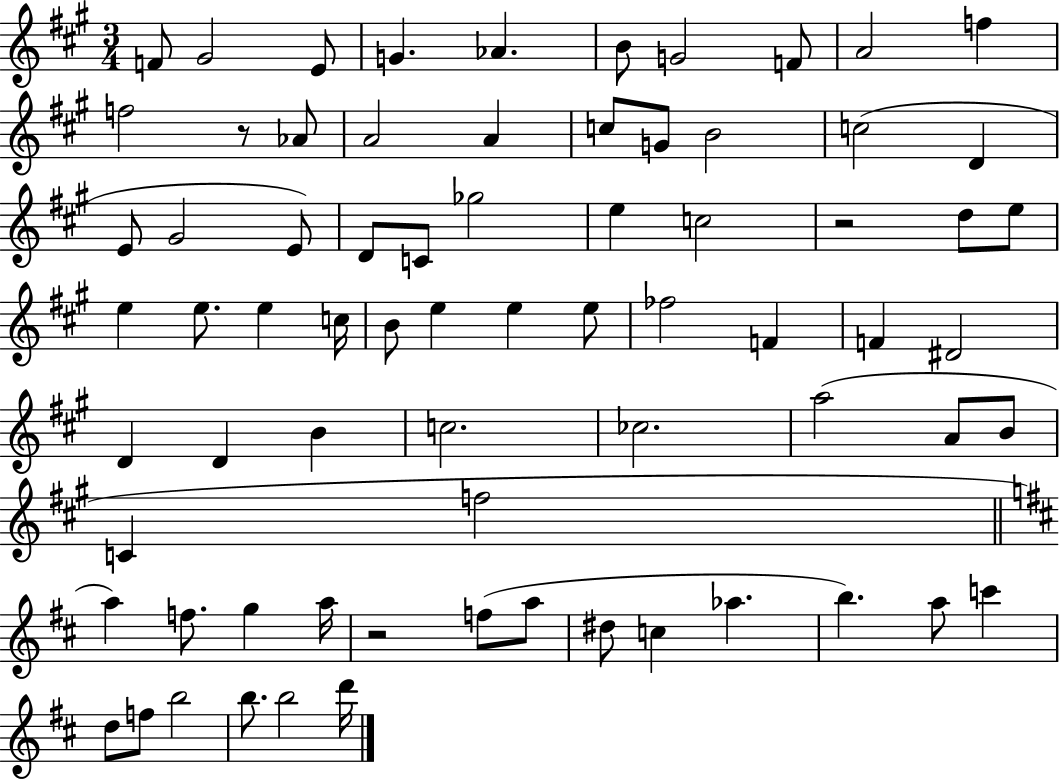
{
  \clef treble
  \numericTimeSignature
  \time 3/4
  \key a \major
  f'8 gis'2 e'8 | g'4. aes'4. | b'8 g'2 f'8 | a'2 f''4 | \break f''2 r8 aes'8 | a'2 a'4 | c''8 g'8 b'2 | c''2( d'4 | \break e'8 gis'2 e'8) | d'8 c'8 ges''2 | e''4 c''2 | r2 d''8 e''8 | \break e''4 e''8. e''4 c''16 | b'8 e''4 e''4 e''8 | fes''2 f'4 | f'4 dis'2 | \break d'4 d'4 b'4 | c''2. | ces''2. | a''2( a'8 b'8 | \break c'4 f''2 | \bar "||" \break \key d \major a''4) f''8. g''4 a''16 | r2 f''8( a''8 | dis''8 c''4 aes''4. | b''4.) a''8 c'''4 | \break d''8 f''8 b''2 | b''8. b''2 d'''16 | \bar "|."
}